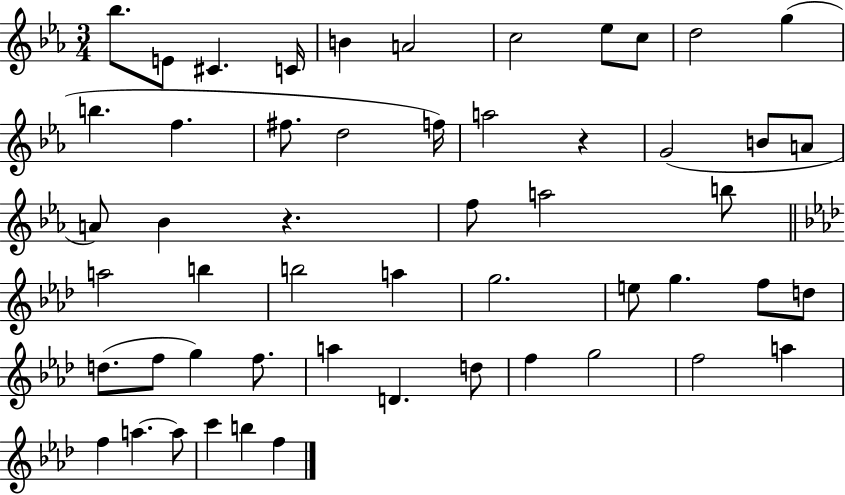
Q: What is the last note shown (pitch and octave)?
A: F5